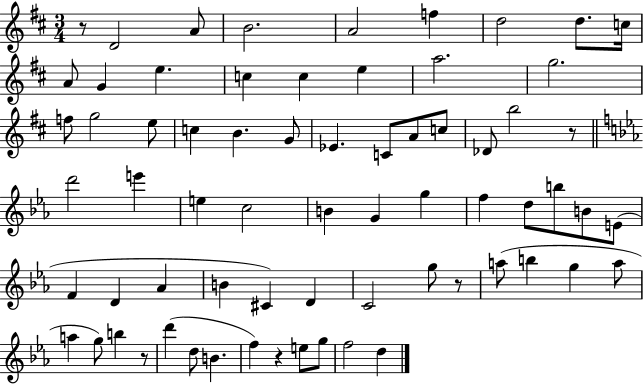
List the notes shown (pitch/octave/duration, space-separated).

R/e D4/h A4/e B4/h. A4/h F5/q D5/h D5/e. C5/s A4/e G4/q E5/q. C5/q C5/q E5/q A5/h. G5/h. F5/e G5/h E5/e C5/q B4/q. G4/e Eb4/q. C4/e A4/e C5/e Db4/e B5/h R/e D6/h E6/q E5/q C5/h B4/q G4/q G5/q F5/q D5/e B5/e B4/e E4/e F4/q D4/q Ab4/q B4/q C#4/q D4/q C4/h G5/e R/e A5/e B5/q G5/q A5/e A5/q G5/e B5/q R/e D6/q D5/e B4/q. F5/q R/q E5/e G5/e F5/h D5/q